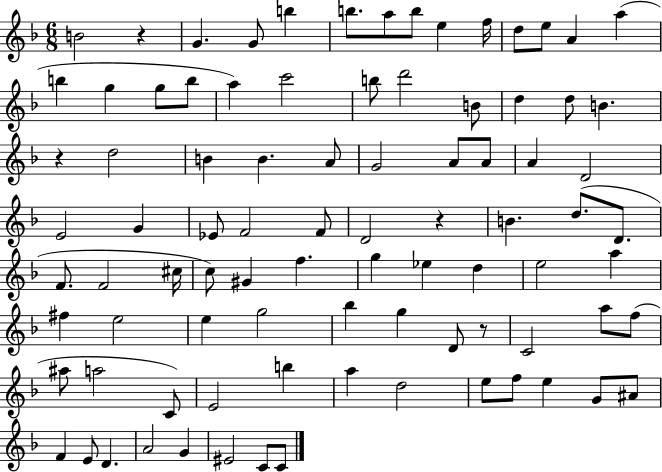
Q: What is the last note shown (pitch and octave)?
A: C4